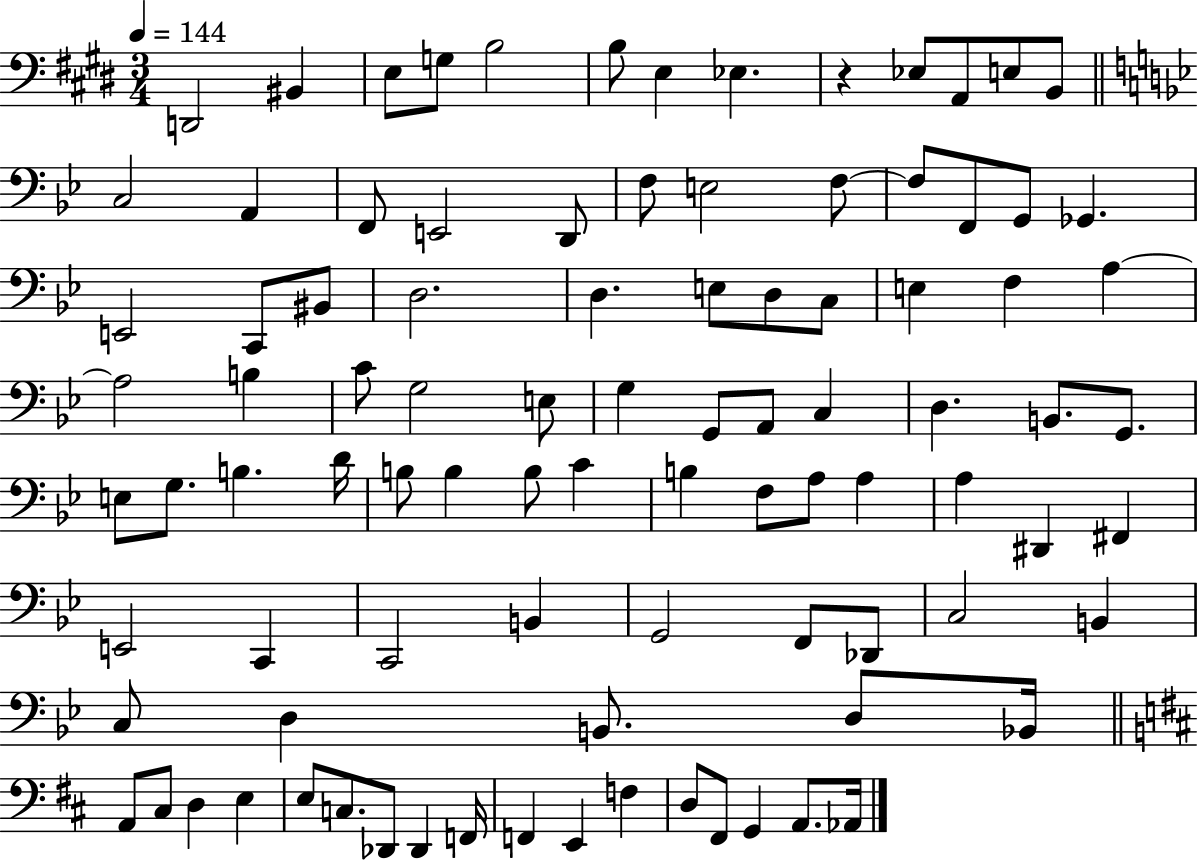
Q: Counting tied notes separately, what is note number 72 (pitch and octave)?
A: C3